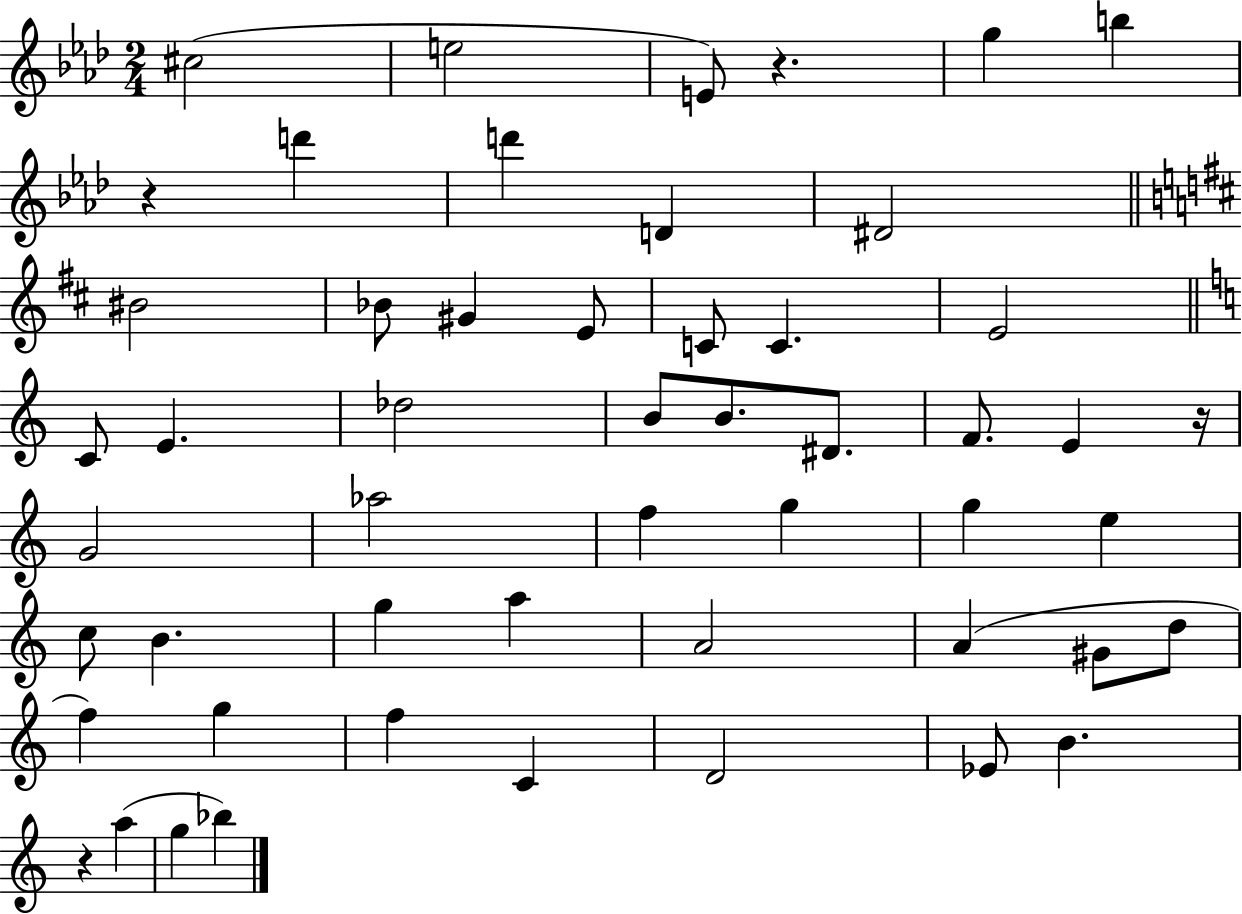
{
  \clef treble
  \numericTimeSignature
  \time 2/4
  \key aes \major
  cis''2( | e''2 | e'8) r4. | g''4 b''4 | \break r4 d'''4 | d'''4 d'4 | dis'2 | \bar "||" \break \key d \major bis'2 | bes'8 gis'4 e'8 | c'8 c'4. | e'2 | \break \bar "||" \break \key c \major c'8 e'4. | des''2 | b'8 b'8. dis'8. | f'8. e'4 r16 | \break g'2 | aes''2 | f''4 g''4 | g''4 e''4 | \break c''8 b'4. | g''4 a''4 | a'2 | a'4( gis'8 d''8 | \break f''4) g''4 | f''4 c'4 | d'2 | ees'8 b'4. | \break r4 a''4( | g''4 bes''4) | \bar "|."
}